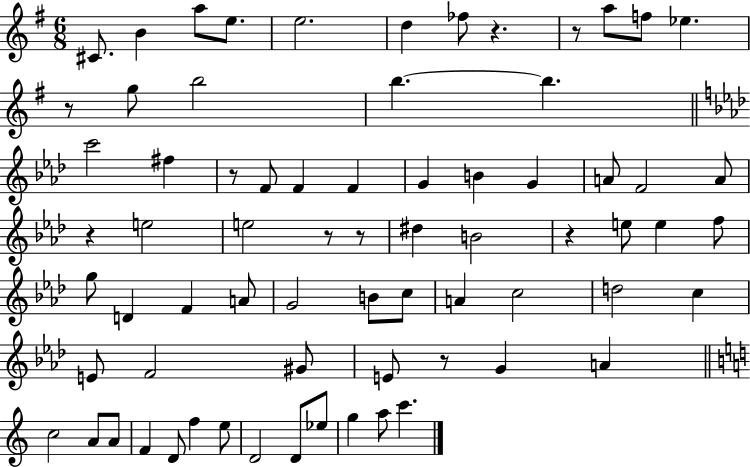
{
  \clef treble
  \numericTimeSignature
  \time 6/8
  \key g \major
  cis'8. b'4 a''8 e''8. | e''2. | d''4 fes''8 r4. | r8 a''8 f''8 ees''4. | \break r8 g''8 b''2 | b''4.~ b''4. | \bar "||" \break \key aes \major c'''2 fis''4 | r8 f'8 f'4 f'4 | g'4 b'4 g'4 | a'8 f'2 a'8 | \break r4 e''2 | e''2 r8 r8 | dis''4 b'2 | r4 e''8 e''4 f''8 | \break g''8 d'4 f'4 a'8 | g'2 b'8 c''8 | a'4 c''2 | d''2 c''4 | \break e'8 f'2 gis'8 | e'8 r8 g'4 a'4 | \bar "||" \break \key c \major c''2 a'8 a'8 | f'4 d'8 f''4 e''8 | d'2 d'8 ees''8 | g''4 a''8 c'''4. | \break \bar "|."
}